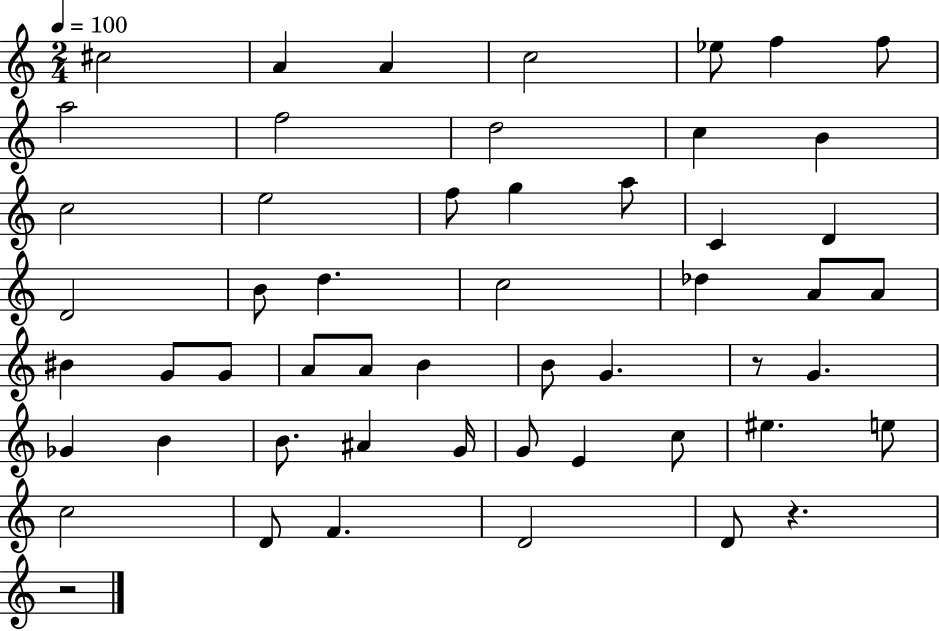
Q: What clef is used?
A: treble